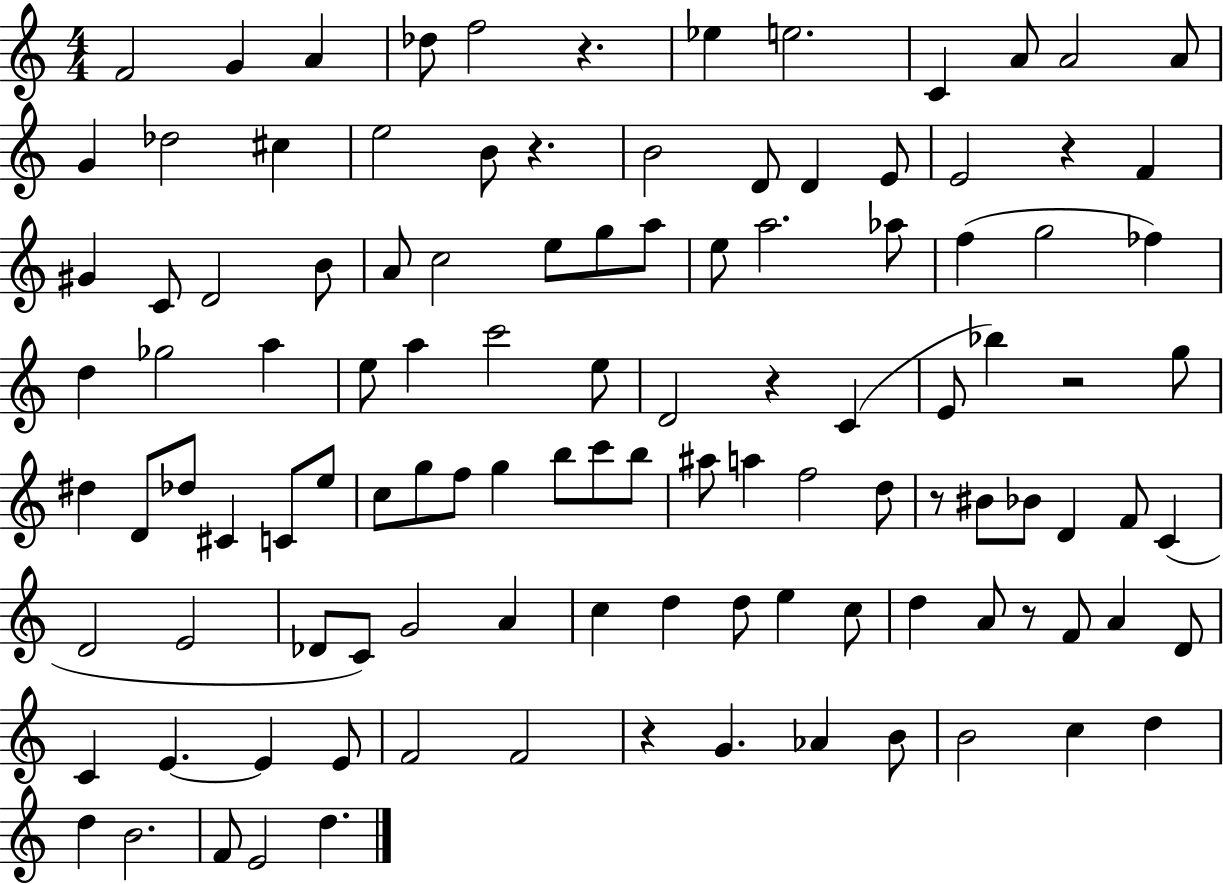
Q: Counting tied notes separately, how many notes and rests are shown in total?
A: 112